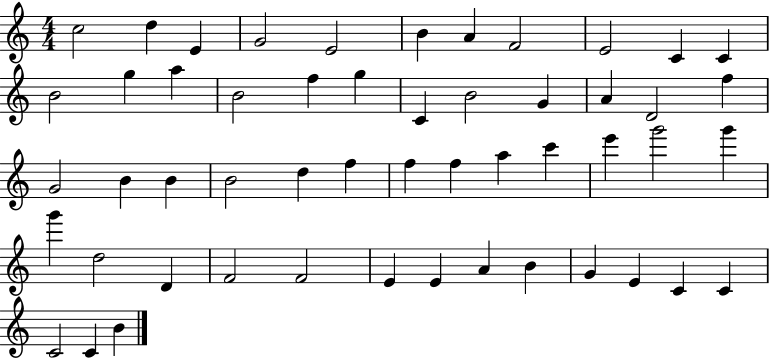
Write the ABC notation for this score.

X:1
T:
M:4/4
L:1/8
K:C
c4 d2 E2 | G4 E4 | B2 A2 F4 | E4 C2 C2 |
B4 g2 a2 | B4 f2 g2 | C2 B4 G2 | A2 D4 f2 |
G4 B2 B2 | B4 d2 f2 | f2 f2 a2 c'2 | e'2 g'4 g'2 |
g'2 d4 D2 | F4 F4 | E2 E2 A2 B2 | G2 E2 C2 C2 |
C4 C2 B2 |]